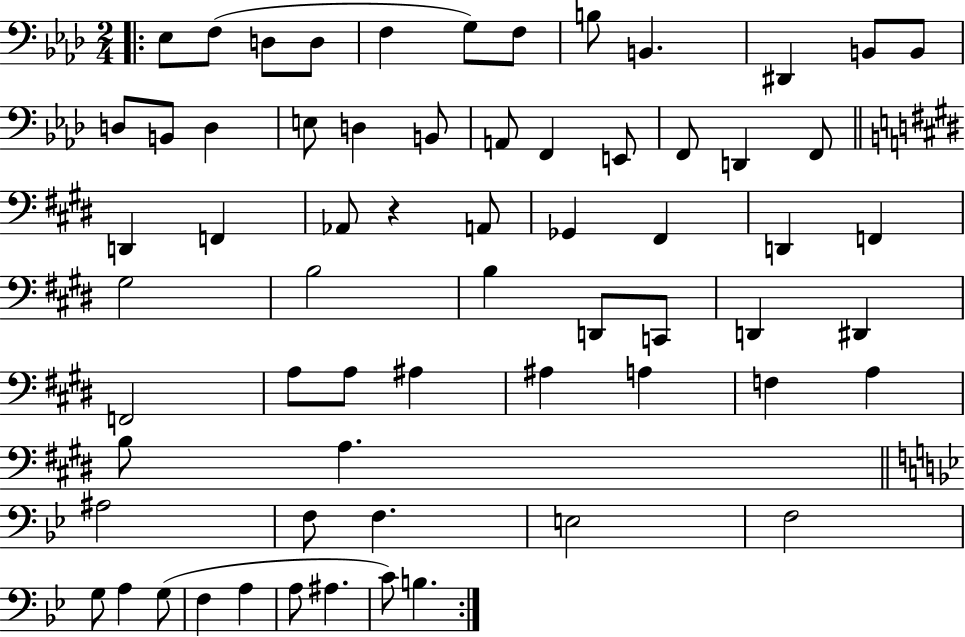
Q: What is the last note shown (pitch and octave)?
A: B3